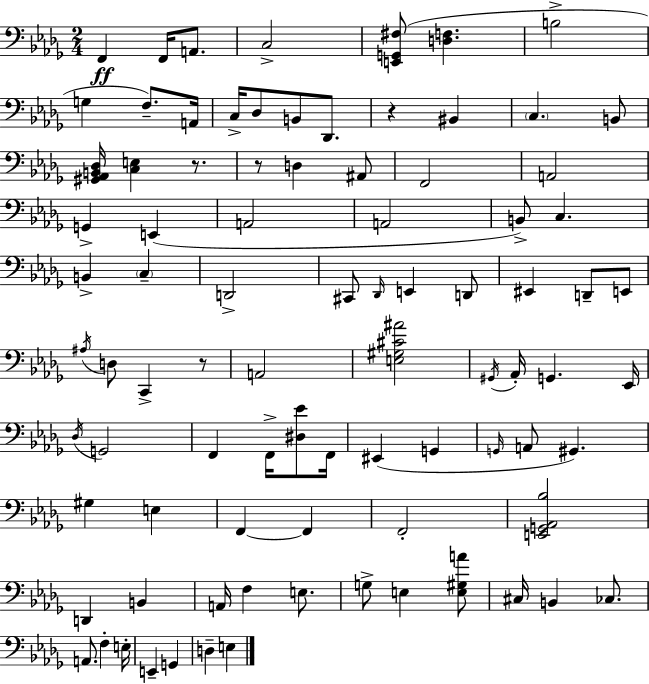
{
  \clef bass
  \numericTimeSignature
  \time 2/4
  \key bes \minor
  f,4\ff f,16 a,8. | c2-> | <e, g, fis>8( <d f>4. | b2-> | \break g4 f8.--) a,16 | c16-> des8 b,8 des,8. | r4 bis,4 | \parenthesize c4. b,8 | \break <gis, aes, b, des>16 <c e>4 r8. | r8 d4 ais,8 | f,2 | a,2 | \break g,4-> e,4( | a,2 | a,2 | b,8->) c4. | \break b,4-> \parenthesize c4-- | d,2-> | cis,8 \grace { des,16 } e,4 d,8 | eis,4 d,8-- e,8 | \break \acciaccatura { ais16 } d8 c,4-> r8 | a,2 | <e gis cis' ais'>2 | \acciaccatura { gis,16 } aes,16-. g,4. ees,16 | \break \acciaccatura { des16 } g,2 | f,4 f,16-> <dis ees'>8 f,16 | eis,4( g,4 | \grace { g,16 } a,8 gis,4.) | \break gis4 e4 | f,4~ f,4 | f,2-. | <e, g, aes, bes>2 | \break d,4 b,4 | a,16 f4 e8. | g8-> e4 <e gis a'>8 | cis16 b,4 ces8. | \break a,8. f4-. e16-. | e,4-- g,4 | d4-- e4 | \bar "|."
}